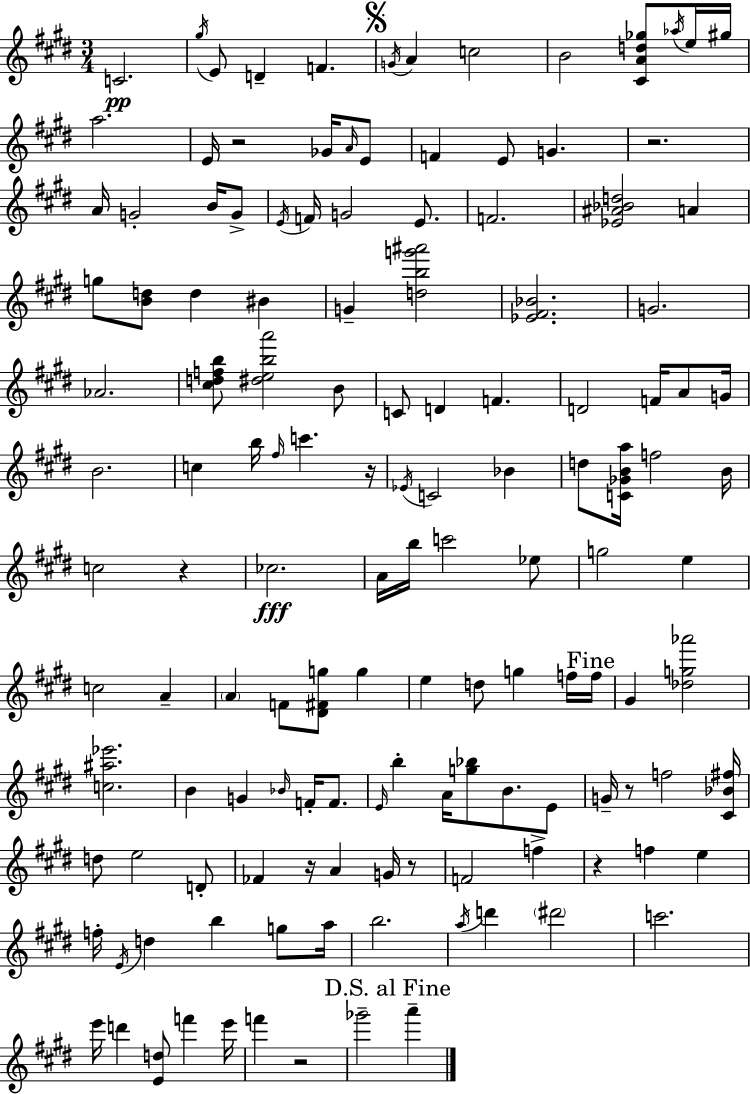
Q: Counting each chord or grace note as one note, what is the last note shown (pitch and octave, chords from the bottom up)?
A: A6